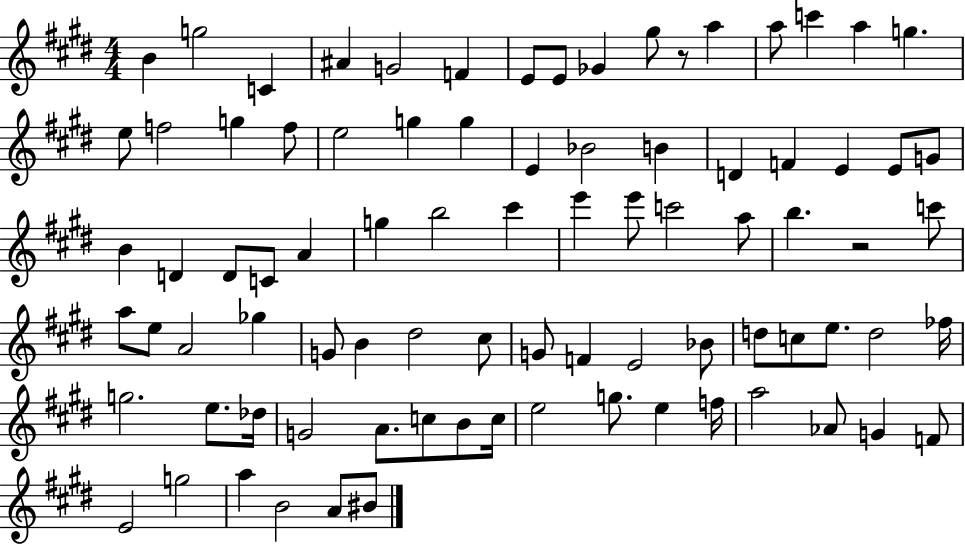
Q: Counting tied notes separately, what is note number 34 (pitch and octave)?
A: C4